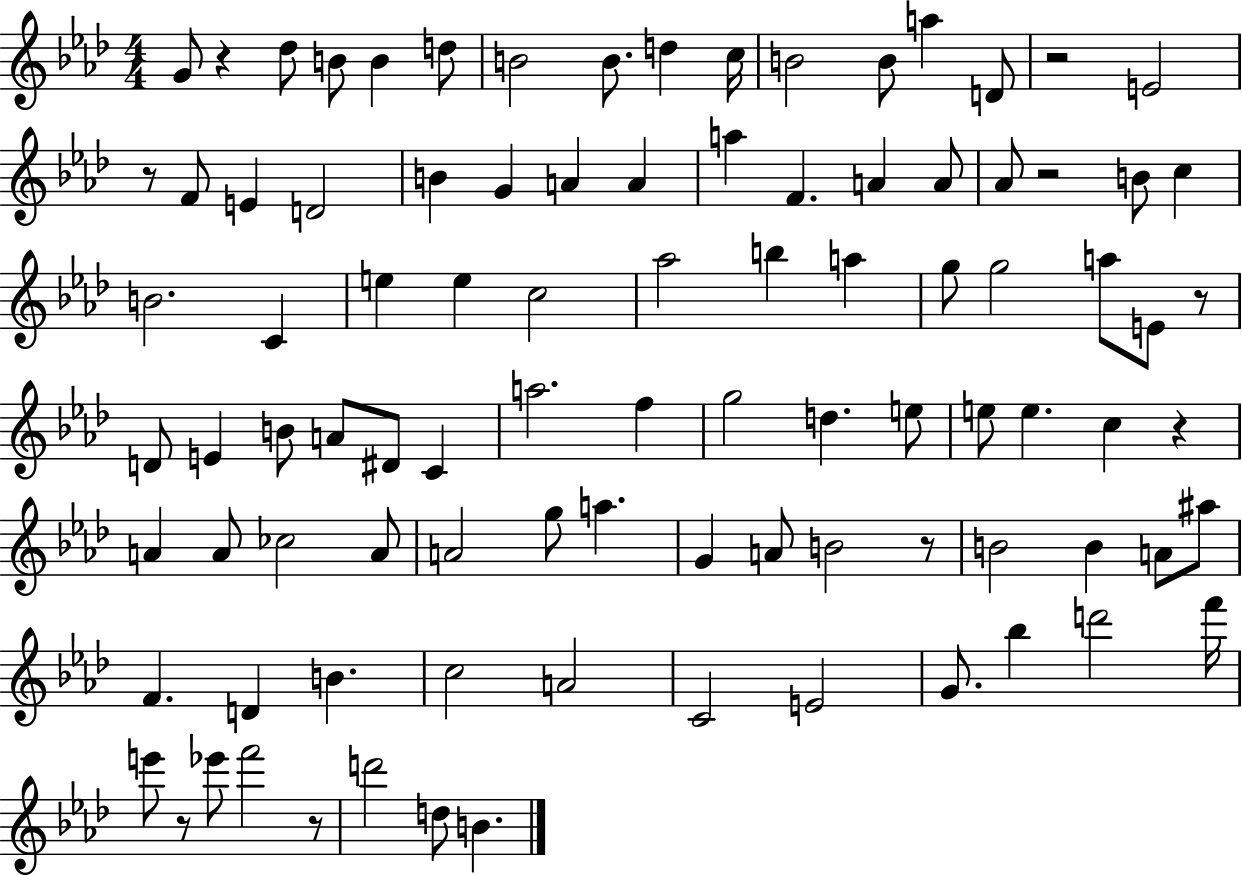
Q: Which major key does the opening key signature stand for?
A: Ab major